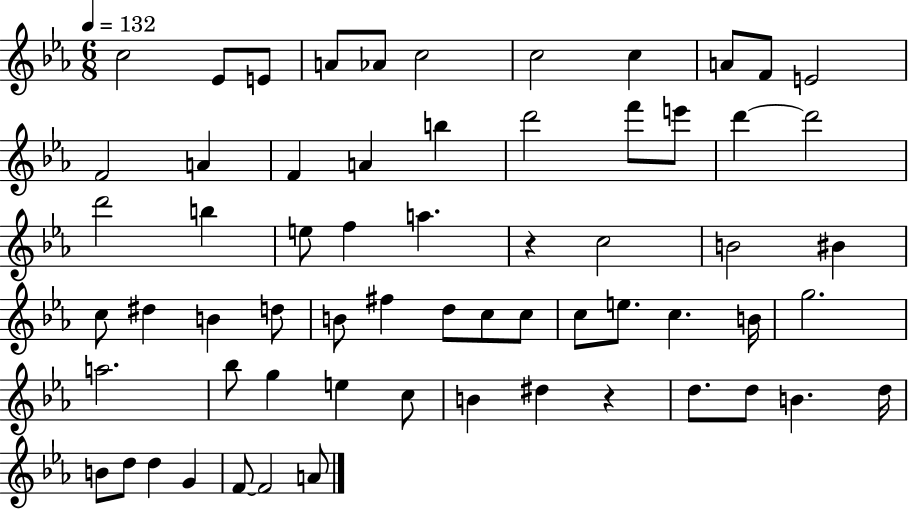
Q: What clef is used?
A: treble